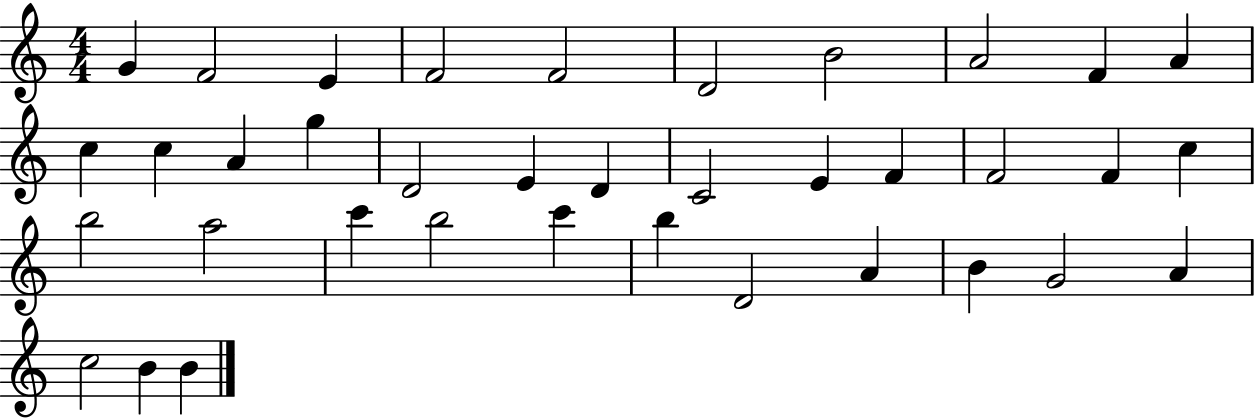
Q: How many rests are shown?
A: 0